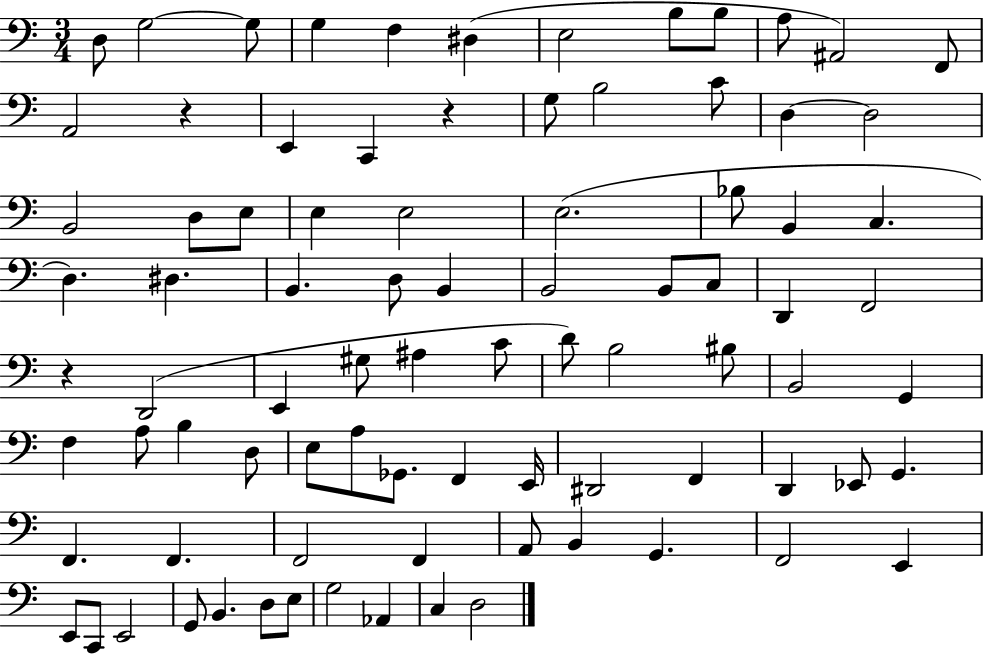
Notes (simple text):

D3/e G3/h G3/e G3/q F3/q D#3/q E3/h B3/e B3/e A3/e A#2/h F2/e A2/h R/q E2/q C2/q R/q G3/e B3/h C4/e D3/q D3/h B2/h D3/e E3/e E3/q E3/h E3/h. Bb3/e B2/q C3/q. D3/q. D#3/q. B2/q. D3/e B2/q B2/h B2/e C3/e D2/q F2/h R/q D2/h E2/q G#3/e A#3/q C4/e D4/e B3/h B#3/e B2/h G2/q F3/q A3/e B3/q D3/e E3/e A3/e Gb2/e. F2/q E2/s D#2/h F2/q D2/q Eb2/e G2/q. F2/q. F2/q. F2/h F2/q A2/e B2/q G2/q. F2/h E2/q E2/e C2/e E2/h G2/e B2/q. D3/e E3/e G3/h Ab2/q C3/q D3/h